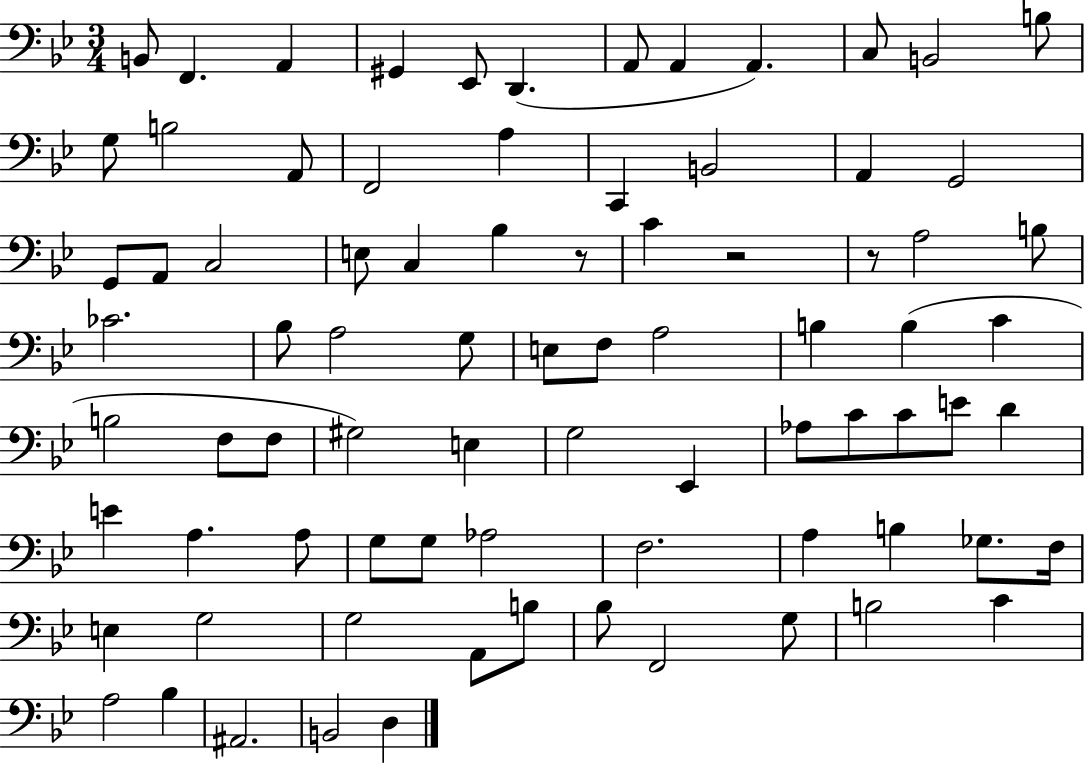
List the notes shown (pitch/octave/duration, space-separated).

B2/e F2/q. A2/q G#2/q Eb2/e D2/q. A2/e A2/q A2/q. C3/e B2/h B3/e G3/e B3/h A2/e F2/h A3/q C2/q B2/h A2/q G2/h G2/e A2/e C3/h E3/e C3/q Bb3/q R/e C4/q R/h R/e A3/h B3/e Cb4/h. Bb3/e A3/h G3/e E3/e F3/e A3/h B3/q B3/q C4/q B3/h F3/e F3/e G#3/h E3/q G3/h Eb2/q Ab3/e C4/e C4/e E4/e D4/q E4/q A3/q. A3/e G3/e G3/e Ab3/h F3/h. A3/q B3/q Gb3/e. F3/s E3/q G3/h G3/h A2/e B3/e Bb3/e F2/h G3/e B3/h C4/q A3/h Bb3/q A#2/h. B2/h D3/q